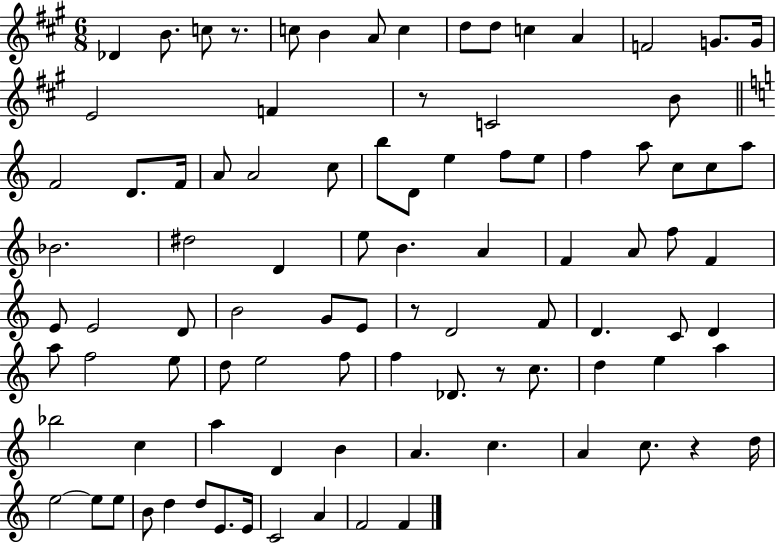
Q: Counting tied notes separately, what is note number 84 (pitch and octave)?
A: E4